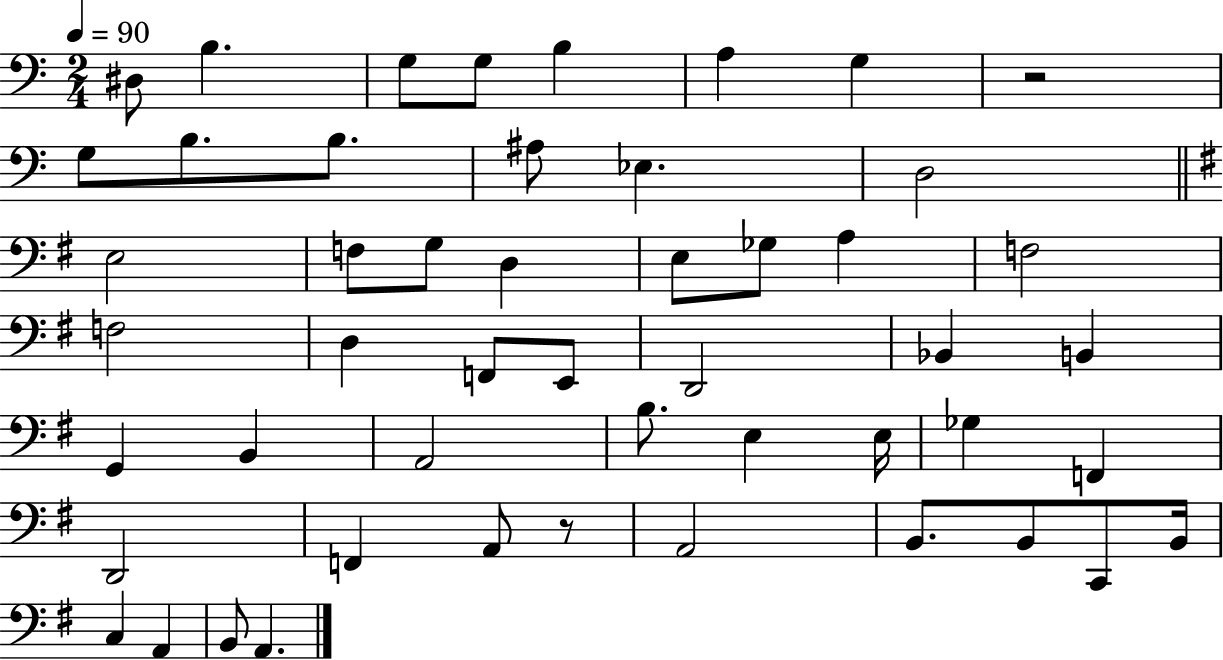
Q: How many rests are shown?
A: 2